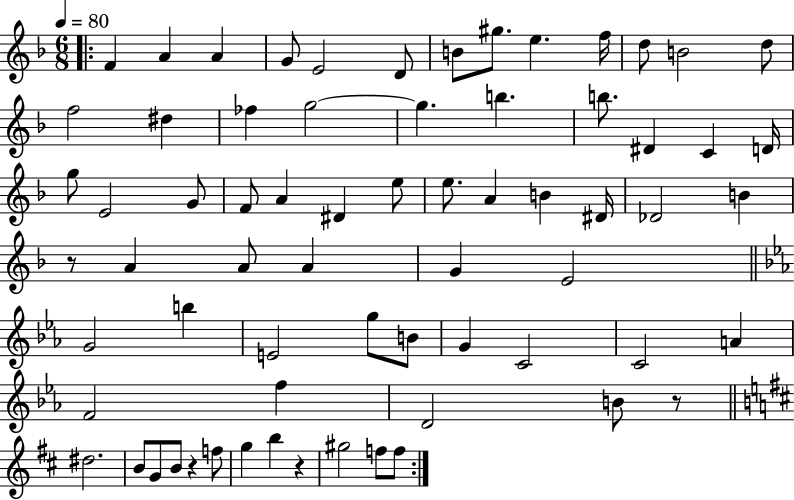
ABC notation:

X:1
T:
M:6/8
L:1/8
Q:1/4=80
K:F
|: F2 A2 A2 | G E4 D | =B ^g3/2 e3 f/2 | d =B4 d |
f4 ^d2 | _f2 g4- | g3 =b3 | =b3/2 ^D2 C2 =D/2 |
g E4 G | F A2 ^D2 e | e3/2 A2 =B2 ^D/2 | _D4 =B2 |
z A2 A A2 | G2 E4 ||
K:Cm
G4 =b2 | =E4 g =B | G2 C4 | C4 =A2 |
F4 f2 | D4 =B z ||
K:D
^d6 | B G B z2 =f | g2 b2 z2 | ^g4 =f =f :|